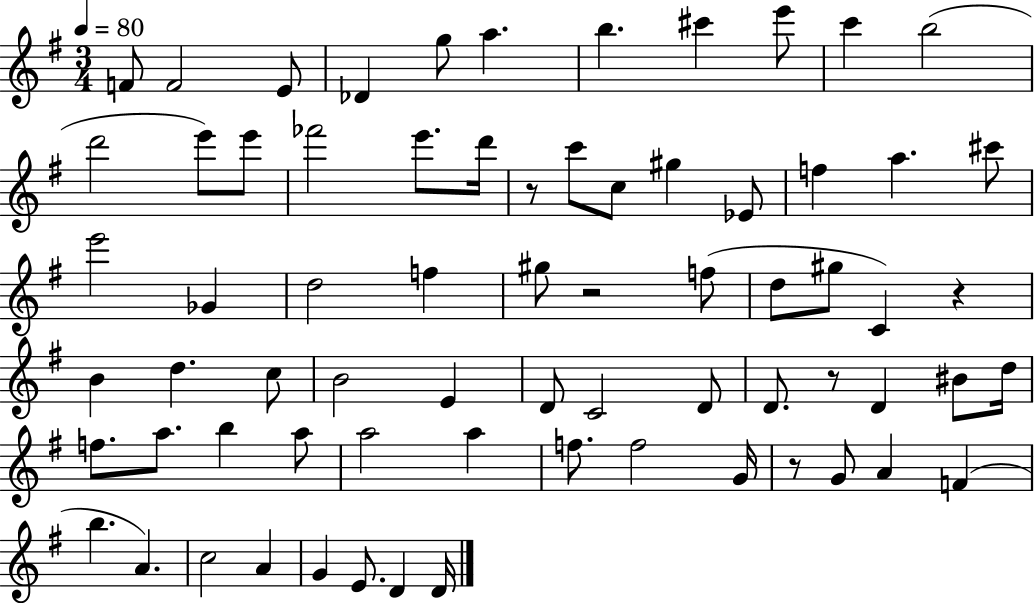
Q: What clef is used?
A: treble